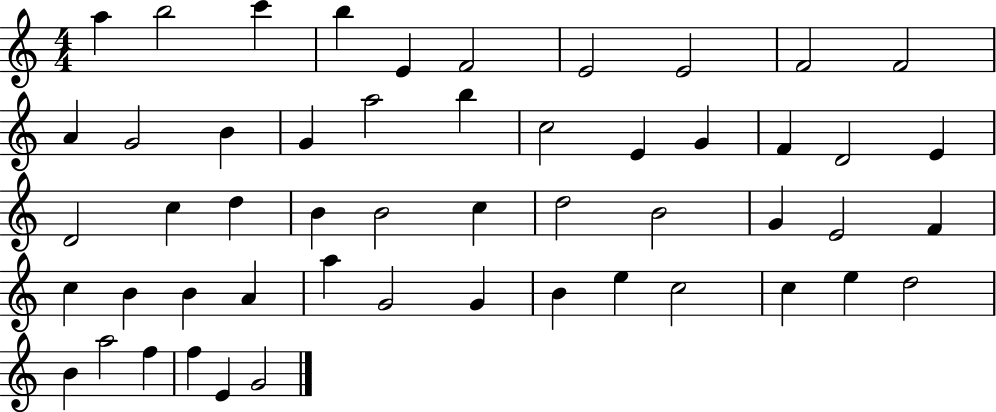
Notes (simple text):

A5/q B5/h C6/q B5/q E4/q F4/h E4/h E4/h F4/h F4/h A4/q G4/h B4/q G4/q A5/h B5/q C5/h E4/q G4/q F4/q D4/h E4/q D4/h C5/q D5/q B4/q B4/h C5/q D5/h B4/h G4/q E4/h F4/q C5/q B4/q B4/q A4/q A5/q G4/h G4/q B4/q E5/q C5/h C5/q E5/q D5/h B4/q A5/h F5/q F5/q E4/q G4/h